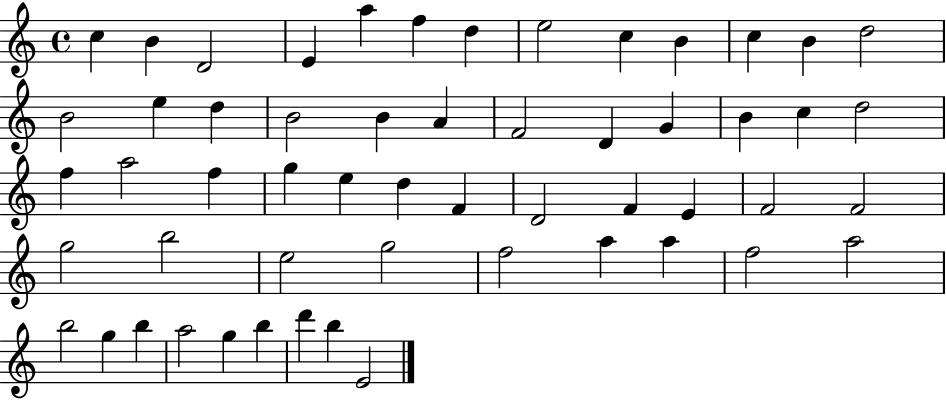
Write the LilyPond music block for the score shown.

{
  \clef treble
  \time 4/4
  \defaultTimeSignature
  \key c \major
  c''4 b'4 d'2 | e'4 a''4 f''4 d''4 | e''2 c''4 b'4 | c''4 b'4 d''2 | \break b'2 e''4 d''4 | b'2 b'4 a'4 | f'2 d'4 g'4 | b'4 c''4 d''2 | \break f''4 a''2 f''4 | g''4 e''4 d''4 f'4 | d'2 f'4 e'4 | f'2 f'2 | \break g''2 b''2 | e''2 g''2 | f''2 a''4 a''4 | f''2 a''2 | \break b''2 g''4 b''4 | a''2 g''4 b''4 | d'''4 b''4 e'2 | \bar "|."
}